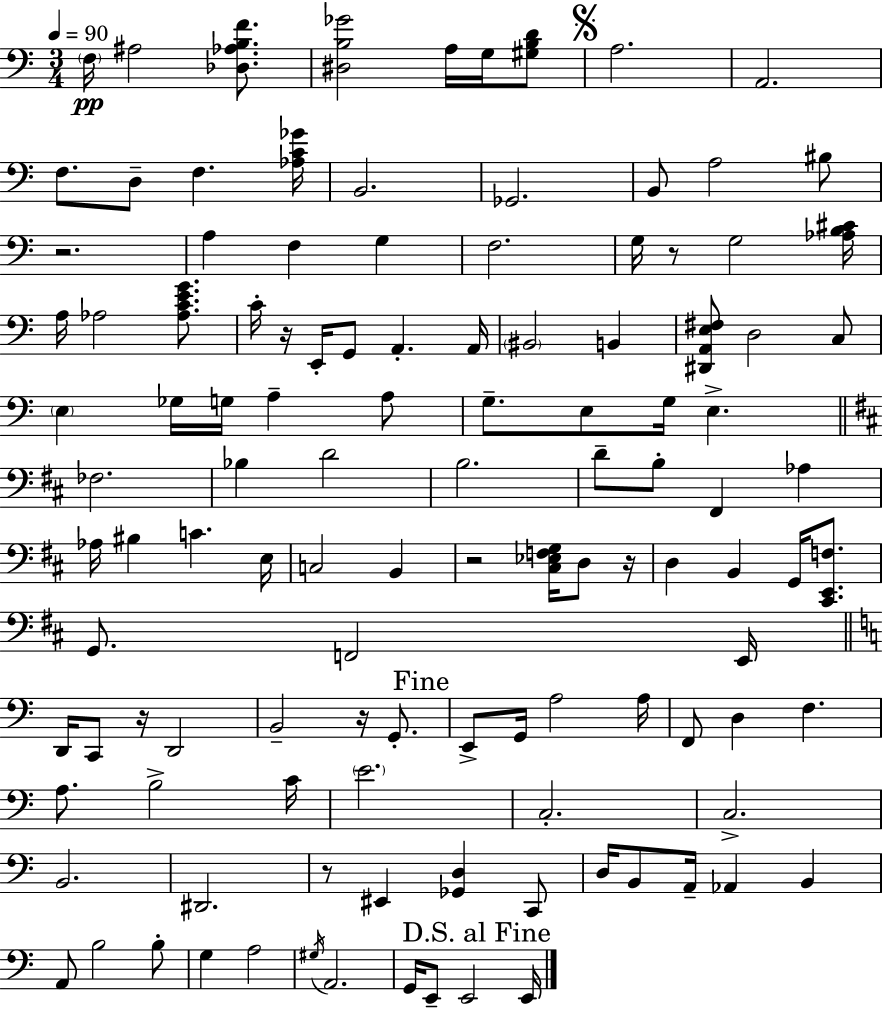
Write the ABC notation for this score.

X:1
T:
M:3/4
L:1/8
Q:1/4=90
K:Am clef=bass
!pp!F,/2 ^A,4 [_D,_A,B,F]3/2 | [^D,B,_G]4 A,/2 =G,/2 [^G,B,=D] !segno!| A,6 | A,,6 |
F,3/2 !tenuto!D, F,3 [_A,C_G]/2 | B,,6 | _G,,6 | B,, A,4 ^B, |
z6 | A,2 F,2 G,2 | F,6 | G,/2 z G,4 [_A,B,^C]/2 |
A,/2 _A,4 [_A,CEG]3/2 | .C/2 z/2 .E,,/2 G,, .A,,3 A,,/2 | ^B,,4 =B,,2 | [^D,,A,,E,^F,] =D,4 C, |
E,2 _G,/2 =G,/2 !tenuto!A,2 A, | !tenuto!G,3/2 E, G,/2 !accent!E,3 ||
K:D clef=bass
_F,6 | _B,2 D4 | B,6 | !tenuto!D .B, F,,2 _A,2 |
_A,/2 ^B,2 =C3 E,/2 | =C,4 B,,2 | z4 [C,_E,=F,G,]/2 D, z/2 | D,2 B,,2 G,,/2 [C,,E,,=F,]3/2 |
G,,3/2 =F,,4 E,,/2 ||
K:C clef=bass
D,,/2 C,, z/2 D,,4 | !tenuto!B,,4 z/2 .G,,3/2 "^Fine"| !accent!E,, G,,/2 A,4 A,/2 | F,, D,2 F,3 |
A,3/2 !accent!B,4 C/2 | E6 | .C,6 | !accent!C,6 |
B,,6 | ^D,,6 | z ^E,,2 [_G,,D,]2 C,, | D,/2 B,, !tenuto!A,,/2 _A,,2 B,,2 |
A,, B,4 .B, | G,2 A,4 | {/^G,/2} A,,6 | G,,/2 !tenuto!E,, E,,4 E,,/2 "^D.S. al Fine"|]